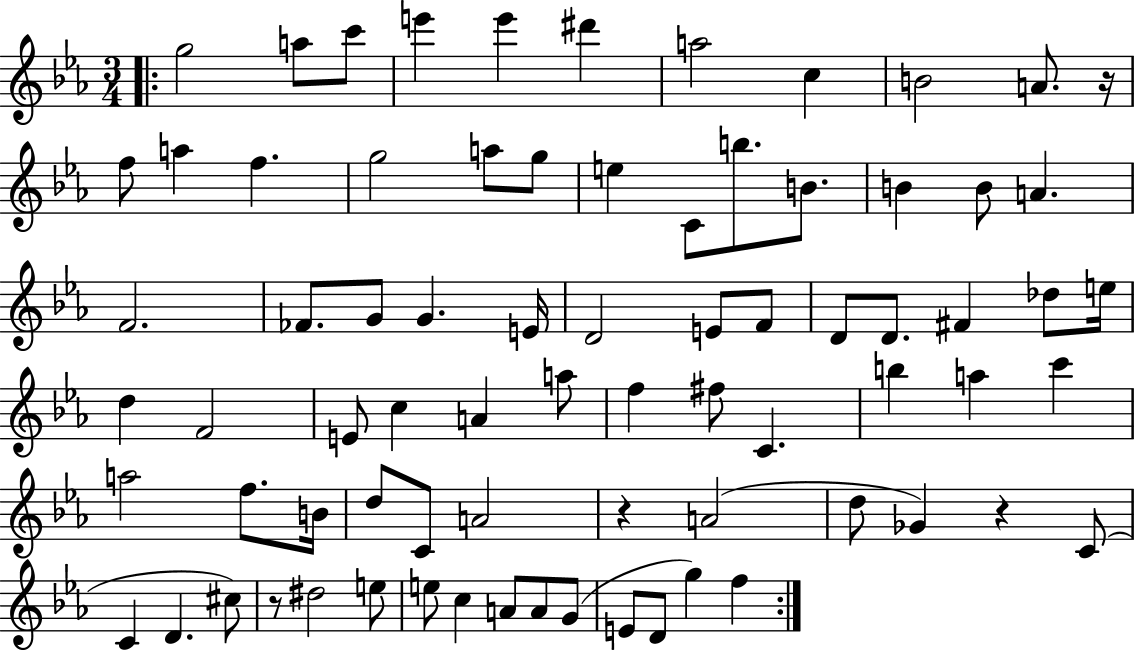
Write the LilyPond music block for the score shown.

{
  \clef treble
  \numericTimeSignature
  \time 3/4
  \key ees \major
  \repeat volta 2 { \bar ".|:" g''2 a''8 c'''8 | e'''4 e'''4 dis'''4 | a''2 c''4 | b'2 a'8. r16 | \break f''8 a''4 f''4. | g''2 a''8 g''8 | e''4 c'8 b''8. b'8. | b'4 b'8 a'4. | \break f'2. | fes'8. g'8 g'4. e'16 | d'2 e'8 f'8 | d'8 d'8. fis'4 des''8 e''16 | \break d''4 f'2 | e'8 c''4 a'4 a''8 | f''4 fis''8 c'4. | b''4 a''4 c'''4 | \break a''2 f''8. b'16 | d''8 c'8 a'2 | r4 a'2( | d''8 ges'4) r4 c'8( | \break c'4 d'4. cis''8) | r8 dis''2 e''8 | e''8 c''4 a'8 a'8 g'8( | e'8 d'8 g''4) f''4 | \break }
}